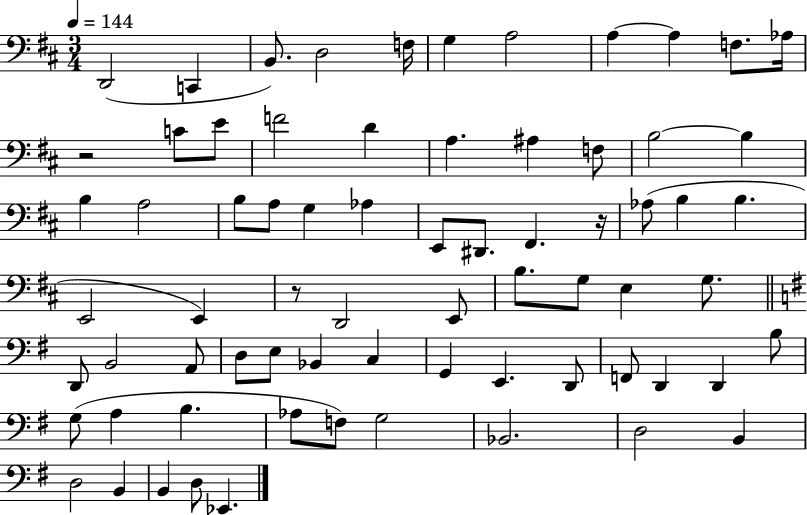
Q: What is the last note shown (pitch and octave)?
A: Eb2